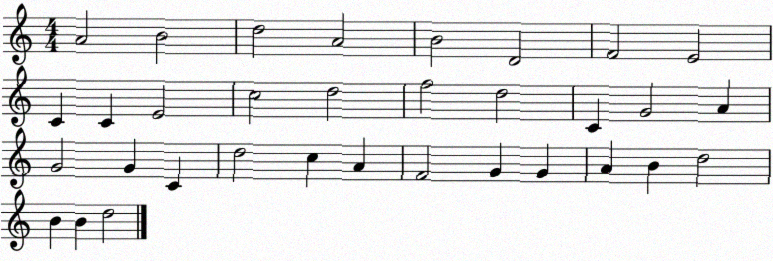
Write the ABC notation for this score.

X:1
T:
M:4/4
L:1/8
K:C
A4 B4 | d4 A4 | B4 D4 | F4 E4 |
C2 C2 E4 | c4 d4 | f4 d4 | C2 G4 A2 |
G4 G2 C2 | d4 c2 A2 | F4 G2 G2 | A2 B2 d4 |
B2 B2 d4 |]